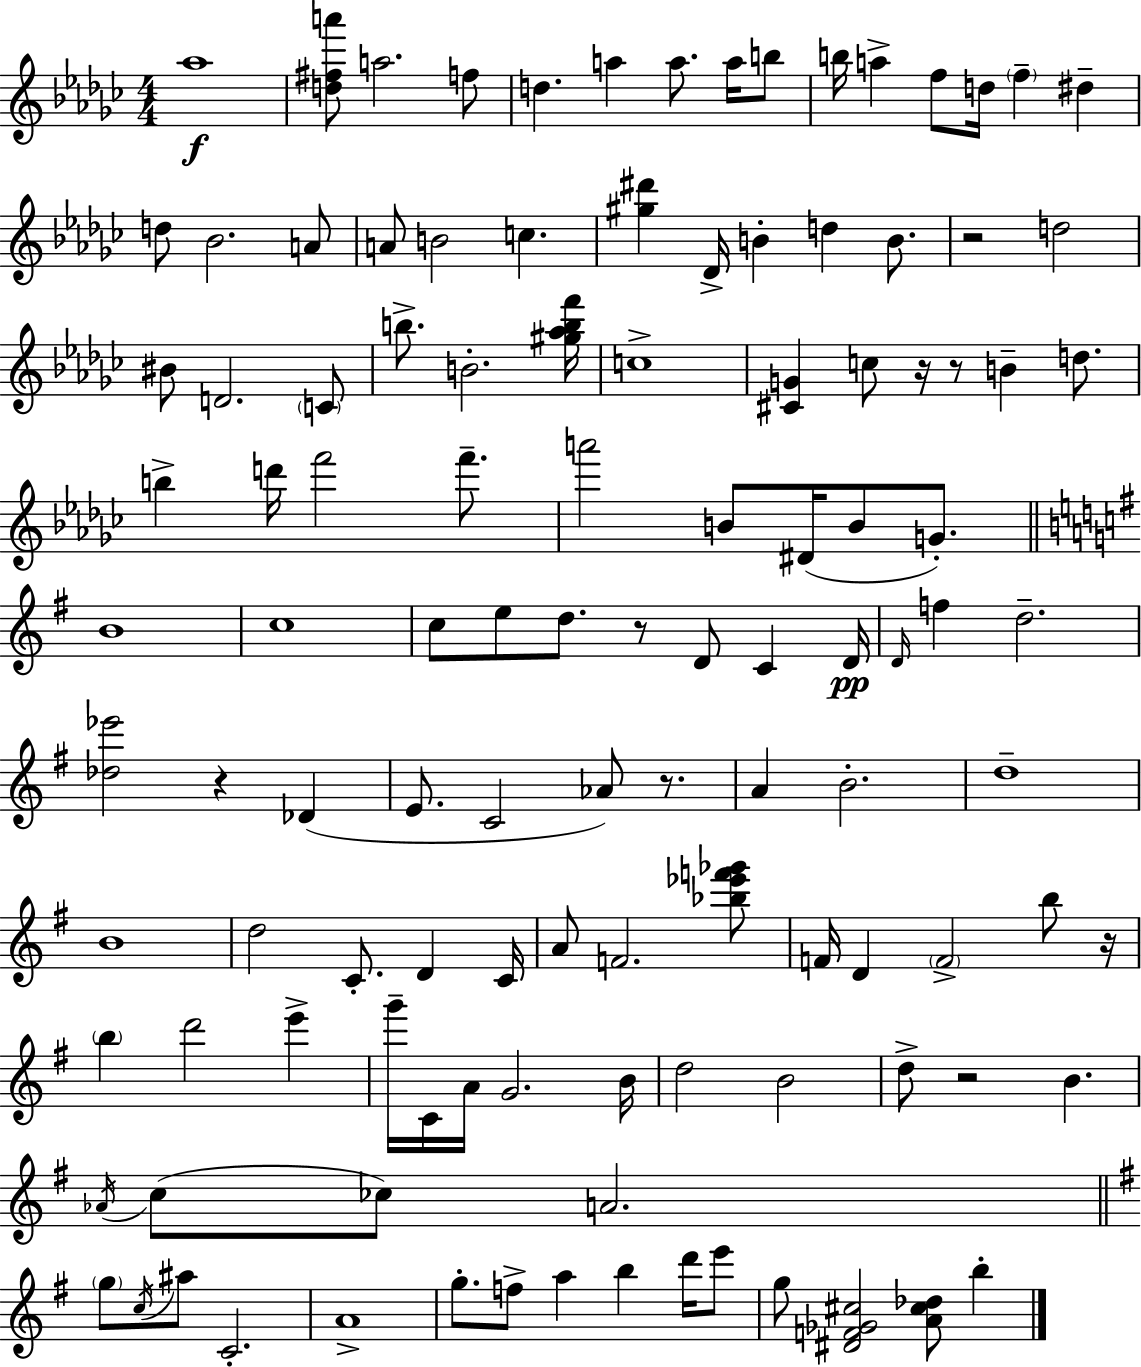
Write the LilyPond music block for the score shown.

{
  \clef treble
  \numericTimeSignature
  \time 4/4
  \key ees \minor
  aes''1\f | <d'' fis'' a'''>8 a''2. f''8 | d''4. a''4 a''8. a''16 b''8 | b''16 a''4-> f''8 d''16 \parenthesize f''4-- dis''4-- | \break d''8 bes'2. a'8 | a'8 b'2 c''4. | <gis'' dis'''>4 des'16-> b'4-. d''4 b'8. | r2 d''2 | \break bis'8 d'2. \parenthesize c'8 | b''8.-> b'2.-. <gis'' aes'' b'' f'''>16 | c''1-> | <cis' g'>4 c''8 r16 r8 b'4-- d''8. | \break b''4-> d'''16 f'''2 f'''8.-- | a'''2 b'8 dis'16( b'8 g'8.-.) | \bar "||" \break \key g \major b'1 | c''1 | c''8 e''8 d''8. r8 d'8 c'4 d'16\pp | \grace { d'16 } f''4 d''2.-- | \break <des'' ees'''>2 r4 des'4( | e'8. c'2 aes'8) r8. | a'4 b'2.-. | d''1-- | \break b'1 | d''2 c'8.-. d'4 c'16 | a'8 f'2. <bes'' ees''' f''' ges'''>8 | f'16 d'4 \parenthesize f'2-> b''8 r16 | \break \parenthesize b''4 d'''2 e'''4-> | g'''16-- c'16 a'16 g'2. b'16 | d''2 b'2 | d''8-> r2 b'4. | \break \acciaccatura { aes'16 }( c''8 ces''8) a'2. | \bar "||" \break \key g \major \parenthesize g''8 \acciaccatura { c''16 } ais''8 c'2.-. | a'1-> | g''8.-. f''8-> a''4 b''4 d'''16 e'''8 | g''8 <dis' f' ges' cis''>2 <a' cis'' des''>8 b''4-. | \break \bar "|."
}